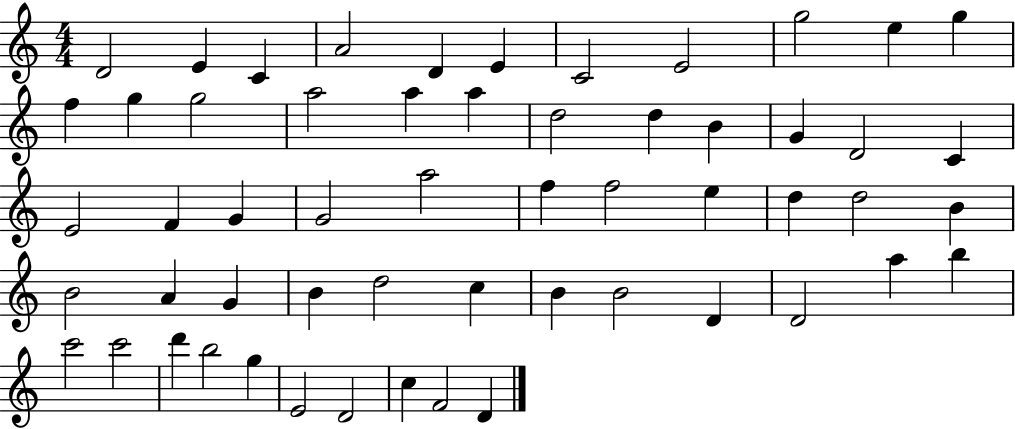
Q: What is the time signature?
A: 4/4